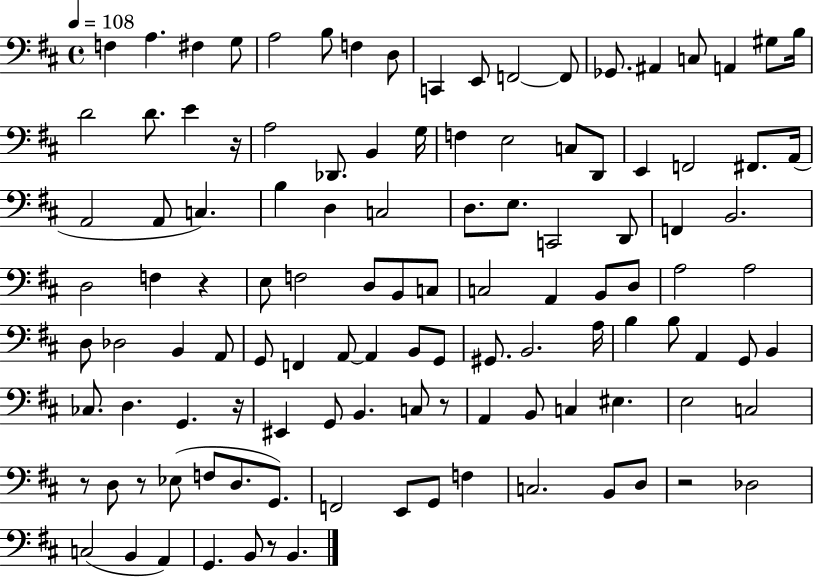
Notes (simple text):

F3/q A3/q. F#3/q G3/e A3/h B3/e F3/q D3/e C2/q E2/e F2/h F2/e Gb2/e. A#2/q C3/e A2/q G#3/e B3/s D4/h D4/e. E4/q R/s A3/h Db2/e. B2/q G3/s F3/q E3/h C3/e D2/e E2/q F2/h F#2/e. A2/s A2/h A2/e C3/q. B3/q D3/q C3/h D3/e. E3/e. C2/h D2/e F2/q B2/h. D3/h F3/q R/q E3/e F3/h D3/e B2/e C3/e C3/h A2/q B2/e D3/e A3/h A3/h D3/e Db3/h B2/q A2/e G2/e F2/q A2/e A2/q B2/e G2/e G#2/e. B2/h. A3/s B3/q B3/e A2/q G2/e B2/q Cb3/e. D3/q. G2/q. R/s E#2/q G2/e B2/q. C3/e R/e A2/q B2/e C3/q E#3/q. E3/h C3/h R/e D3/e R/e Eb3/e F3/e D3/e. G2/e. F2/h E2/e G2/e F3/q C3/h. B2/e D3/e R/h Db3/h C3/h B2/q A2/q G2/q. B2/e R/e B2/q.